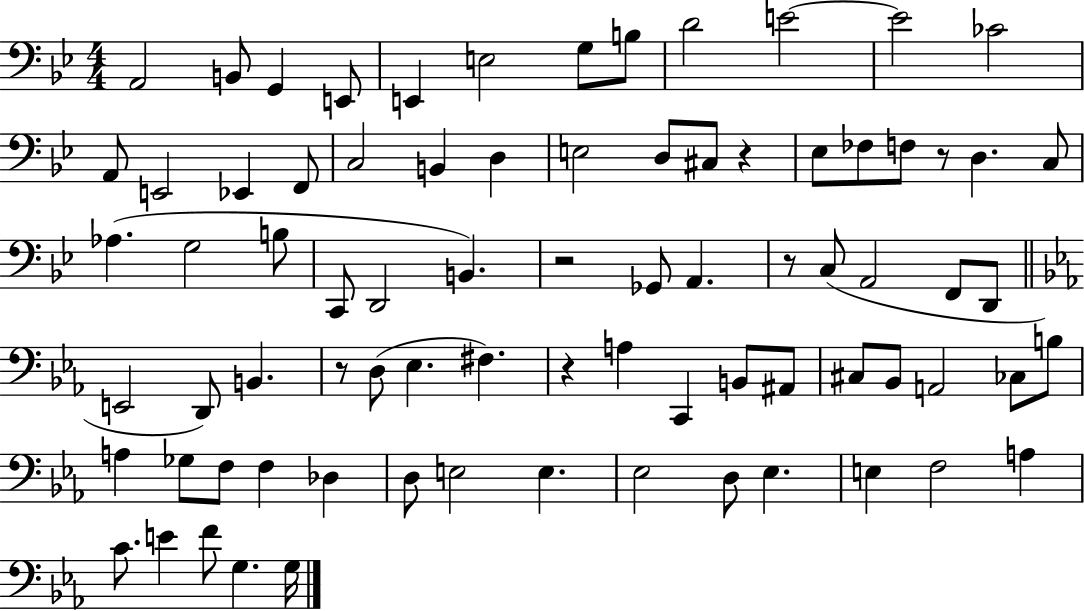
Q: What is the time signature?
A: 4/4